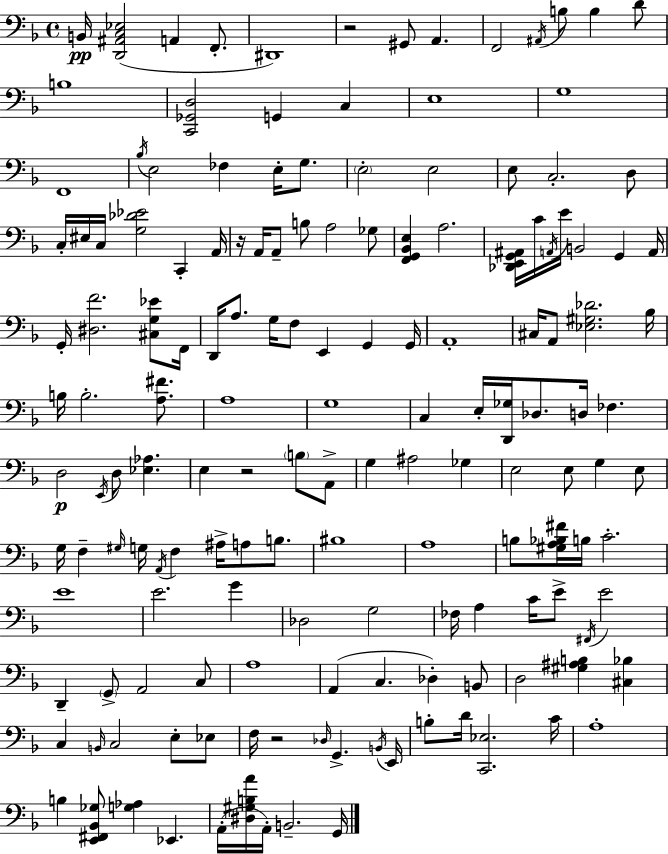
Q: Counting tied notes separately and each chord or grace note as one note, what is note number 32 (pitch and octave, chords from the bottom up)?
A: C3